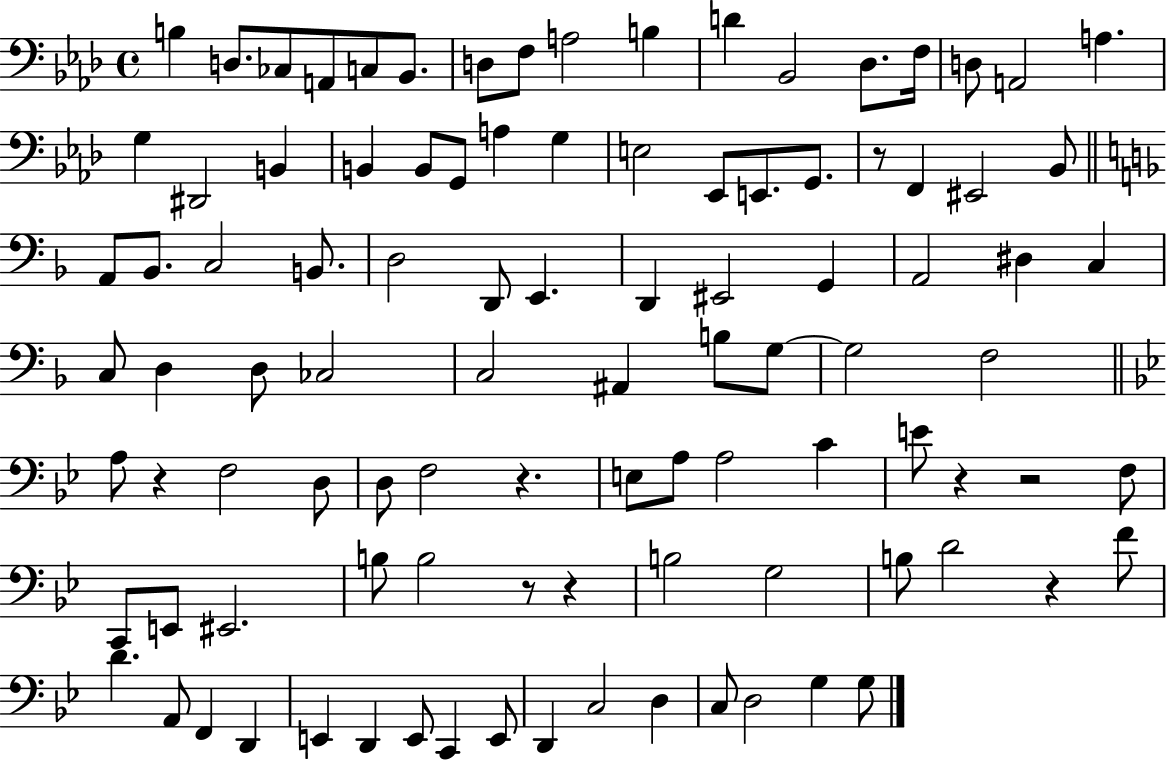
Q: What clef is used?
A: bass